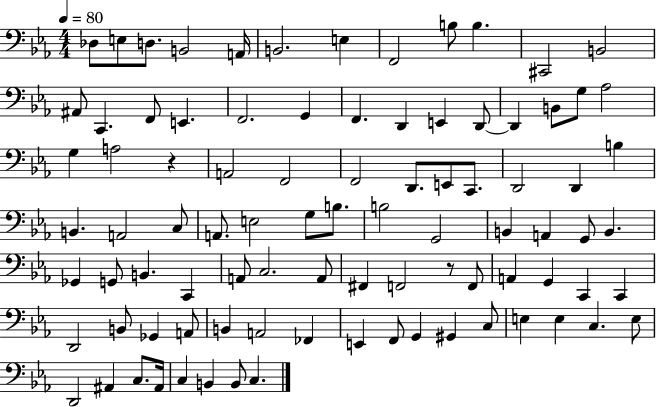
Db3/e E3/e D3/e. B2/h A2/s B2/h. E3/q F2/h B3/e B3/q. C#2/h B2/h A#2/e C2/q. F2/e E2/q. F2/h. G2/q F2/q. D2/q E2/q D2/e D2/q B2/e G3/e Ab3/h G3/q A3/h R/q A2/h F2/h F2/h D2/e. E2/e C2/e. D2/h D2/q B3/q B2/q. A2/h C3/e A2/e. E3/h G3/e B3/e. B3/h G2/h B2/q A2/q G2/e B2/q. Gb2/q G2/e B2/q. C2/q A2/e C3/h. A2/e F#2/q F2/h R/e F2/e A2/q G2/q C2/q C2/q D2/h B2/e Gb2/q A2/e B2/q A2/h Fb2/q E2/q F2/e G2/q G#2/q C3/e E3/q E3/q C3/q. E3/e D2/h A#2/q C3/e. A#2/s C3/q B2/q B2/e C3/q.